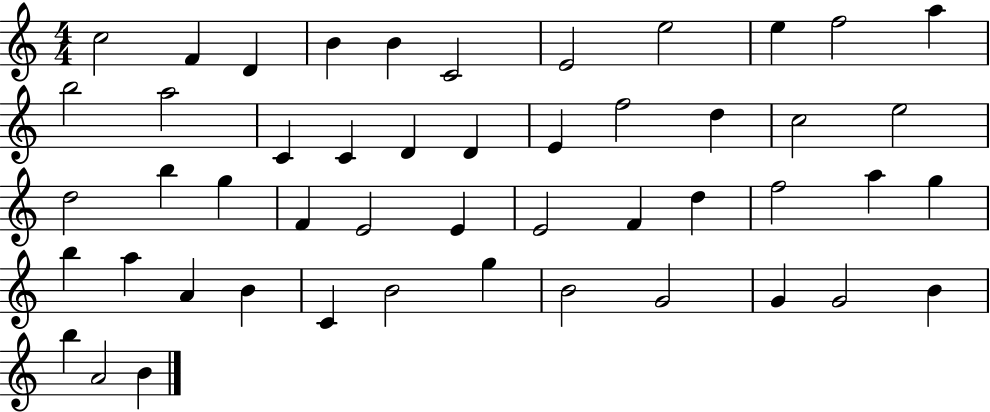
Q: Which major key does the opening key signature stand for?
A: C major